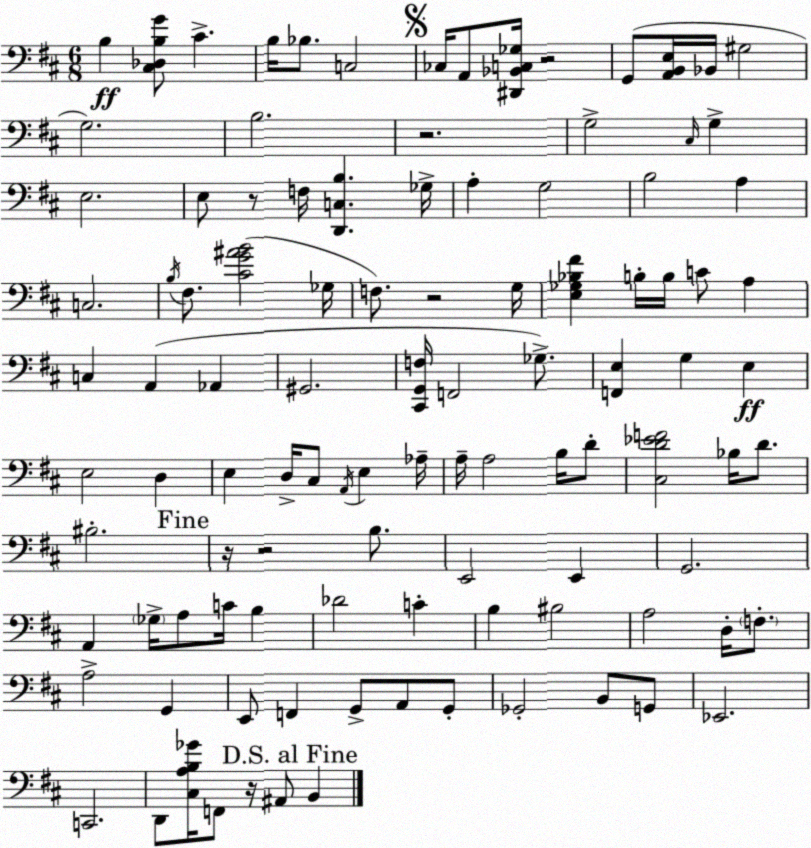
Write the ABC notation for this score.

X:1
T:
M:6/8
L:1/8
K:D clef=bass
!ff!B,2 [C,_D,B,G] !accent!C3 | B,/2 _B,3/2 =C,4 !segno!| _C,/2 A,, [^D,,_B,,=C,_G,]/2 z4 | (G,, [A,,B,,E,]/2 _B,,/2 ^G,4 |
G,6) | B,6 | z6 | !accent!G,4 {C,/2} !accent!G,2 |
E,6 | E, z =F,/2 [D,,=C,B,]3 !accent!_G,/2 | .A,2 G,4 | B,4 A,2 |
=C,6 | {/B,/2} F,3/2 ([CG^AB]4 _G,/2 | =F,3/2) z4 G,/2 | [E,_G,_B,F]2 .=B,/2 =B,/2 =C A,2 |
=C,2 (A,,2 _A,,2 | ^G,,6 | [C,,G,,=F,]/2 =F,,4 !accent!_G,3/2) | [=F,,E,]2 G,2 !ff!E,2 |
E,4 D,2 | E,2 !accent!D,/2 C, {/A,,/2} E,2 !tenuto!_A,/2 | !tenuto!A,/2 A,4 B,/2 .D | [C,D_E=F]4 _B,/2 D3/2 |
.^B,6 "^Fine"| z/2 z4 B,3/2 | E,,4 E,,2 | G,,6 |
A,,2 !accent!_G,/2 A, =C/2 B,2 | _D4 .=C2 | B,2 ^B,4 | A,4 .D,/2 .=F,3/2 |
!accent!A,4 G,,2 | E,, =F,,2 !accent!G,, A,, .G,, | ._G,,4 B,, =G,, | _E,,6 |
=C,,6 | D,, [C,A,B,_G]/2 =F,, z/2 ^A,, B,,2 "^D.S. al Fine"|]